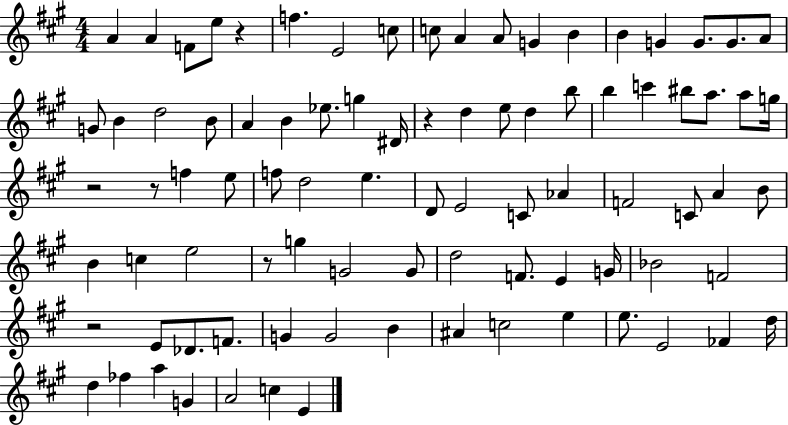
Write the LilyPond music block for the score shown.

{
  \clef treble
  \numericTimeSignature
  \time 4/4
  \key a \major
  a'4 a'4 f'8 e''8 r4 | f''4. e'2 c''8 | c''8 a'4 a'8 g'4 b'4 | b'4 g'4 g'8. g'8. a'8 | \break g'8 b'4 d''2 b'8 | a'4 b'4 ees''8. g''4 dis'16 | r4 d''4 e''8 d''4 b''8 | b''4 c'''4 bis''8 a''8. a''8 g''16 | \break r2 r8 f''4 e''8 | f''8 d''2 e''4. | d'8 e'2 c'8 aes'4 | f'2 c'8 a'4 b'8 | \break b'4 c''4 e''2 | r8 g''4 g'2 g'8 | d''2 f'8. e'4 g'16 | bes'2 f'2 | \break r2 e'8 des'8. f'8. | g'4 g'2 b'4 | ais'4 c''2 e''4 | e''8. e'2 fes'4 d''16 | \break d''4 fes''4 a''4 g'4 | a'2 c''4 e'4 | \bar "|."
}